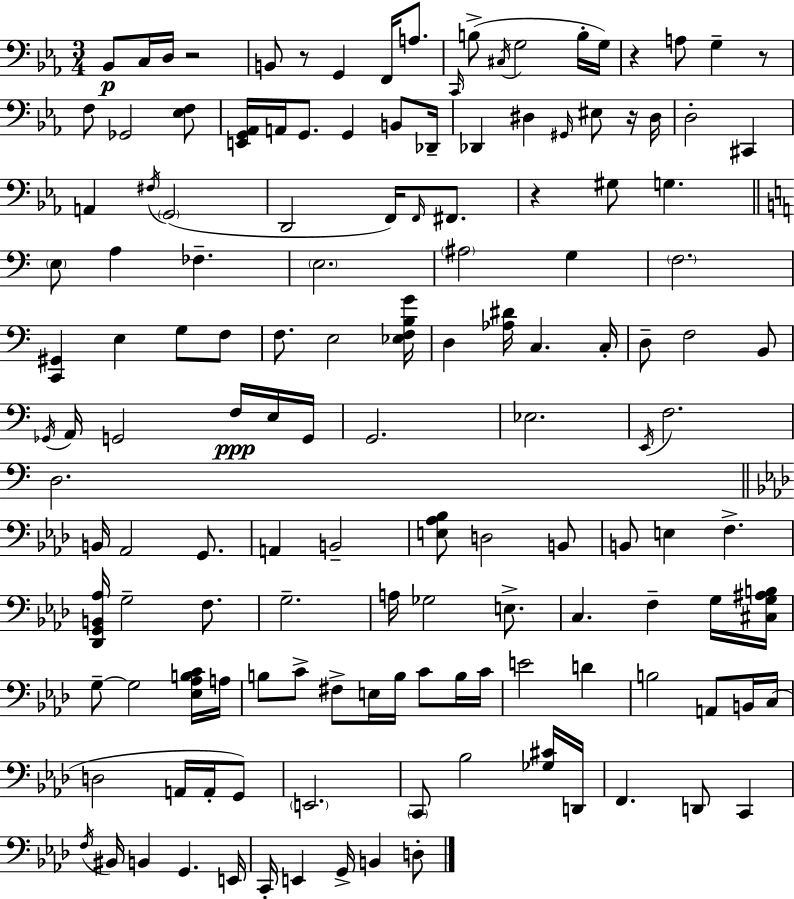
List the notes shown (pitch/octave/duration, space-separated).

Bb2/e C3/s D3/s R/h B2/e R/e G2/q F2/s A3/e. {C2/s} B3/e {C#3/s} G3/h B3/s G3/s R/q A3/e G3/q R/e F3/e Gb2/h [Eb3,F3]/e [E2,G2,Ab2]/s A2/s G2/e. G2/q B2/e Db2/s Db2/q D#3/q {G#2/s} E#3/e R/s D#3/s D3/h C#2/q A2/q {F#3/s} G2/h D2/h F2/s {F2/s} F#2/e. R/q G#3/e G3/q. E3/e A3/q Fb3/q. E3/h. A#3/h G3/q F3/h. [C2,G#2]/q E3/q G3/e F3/e F3/e. E3/h [Eb3,F3,B3,G4]/s D3/q [Ab3,D#4]/s C3/q. C3/s D3/e F3/h B2/e {Gb2/s} A2/s G2/h F3/s E3/s G2/s G2/h. Eb3/h. {E2/s} F3/h. D3/h. B2/s Ab2/h G2/e. A2/q B2/h [E3,Ab3,Bb3]/e D3/h B2/e B2/e E3/q F3/q. [Db2,G2,B2,Ab3]/s G3/h F3/e. G3/h. A3/s Gb3/h E3/e. C3/q. F3/q G3/s [C#3,G3,A#3,B3]/s G3/e G3/h [Eb3,Ab3,B3,C4]/s A3/s B3/e C4/e F#3/e E3/s B3/s C4/e B3/s C4/s E4/h D4/q B3/h A2/e B2/s C3/s D3/h A2/s A2/s G2/e E2/h. C2/e Bb3/h [Gb3,C#4]/s D2/s F2/q. D2/e C2/q {F3/s} B#2/s B2/q G2/q. E2/s C2/s E2/q G2/s B2/q D3/e